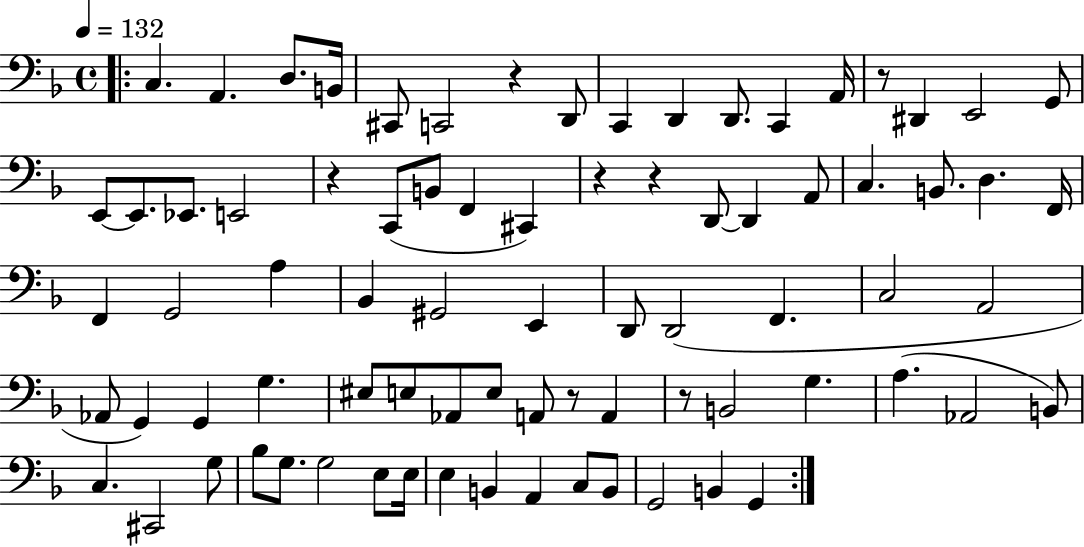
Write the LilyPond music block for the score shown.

{
  \clef bass
  \time 4/4
  \defaultTimeSignature
  \key f \major
  \tempo 4 = 132
  \repeat volta 2 { \bar ".|:" c4. a,4. d8. b,16 | cis,8 c,2 r4 d,8 | c,4 d,4 d,8. c,4 a,16 | r8 dis,4 e,2 g,8 | \break e,8~ e,8. ees,8. e,2 | r4 c,8( b,8 f,4 cis,4) | r4 r4 d,8~ d,4 a,8 | c4. b,8. d4. f,16 | \break f,4 g,2 a4 | bes,4 gis,2 e,4 | d,8 d,2( f,4. | c2 a,2 | \break aes,8 g,4) g,4 g4. | eis8 e8 aes,8 e8 a,8 r8 a,4 | r8 b,2 g4. | a4.( aes,2 b,8) | \break c4. cis,2 g8 | bes8 g8. g2 e8 e16 | e4 b,4 a,4 c8 b,8 | g,2 b,4 g,4 | \break }
}